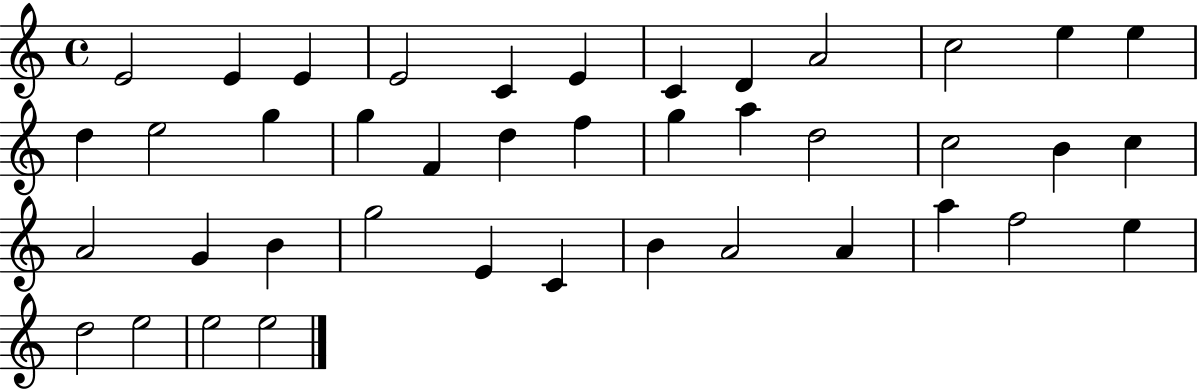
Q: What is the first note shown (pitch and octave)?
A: E4